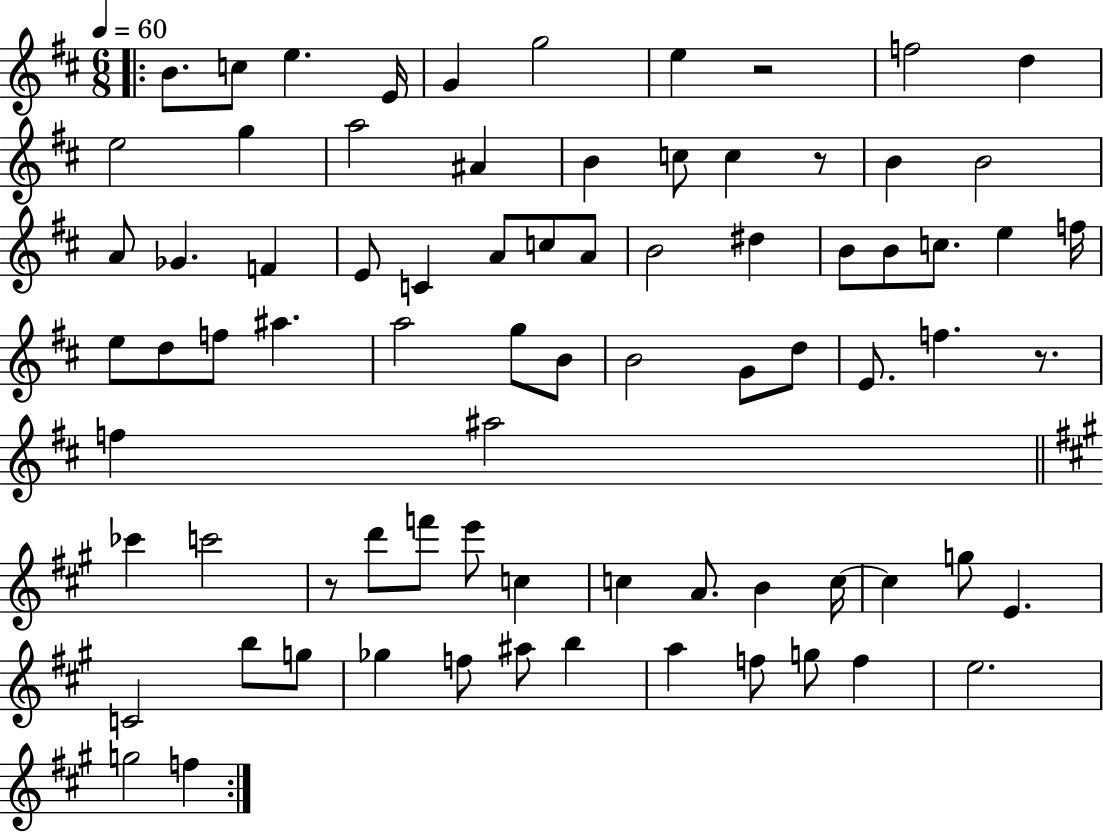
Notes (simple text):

B4/e. C5/e E5/q. E4/s G4/q G5/h E5/q R/h F5/h D5/q E5/h G5/q A5/h A#4/q B4/q C5/e C5/q R/e B4/q B4/h A4/e Gb4/q. F4/q E4/e C4/q A4/e C5/e A4/e B4/h D#5/q B4/e B4/e C5/e. E5/q F5/s E5/e D5/e F5/e A#5/q. A5/h G5/e B4/e B4/h G4/e D5/e E4/e. F5/q. R/e. F5/q A#5/h Cb6/q C6/h R/e D6/e F6/e E6/e C5/q C5/q A4/e. B4/q C5/s C5/q G5/e E4/q. C4/h B5/e G5/e Gb5/q F5/e A#5/e B5/q A5/q F5/e G5/e F5/q E5/h. G5/h F5/q